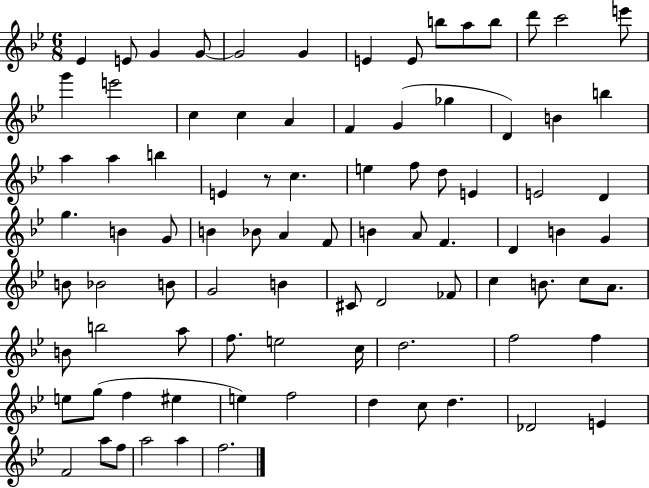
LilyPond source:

{
  \clef treble
  \numericTimeSignature
  \time 6/8
  \key bes \major
  ees'4 e'8 g'4 g'8~ | g'2 g'4 | e'4 e'8 b''8 a''8 b''8 | d'''8 c'''2 e'''8 | \break g'''4 e'''2 | c''4 c''4 a'4 | f'4 g'4( ges''4 | d'4) b'4 b''4 | \break a''4 a''4 b''4 | e'4 r8 c''4. | e''4 f''8 d''8 e'4 | e'2 d'4 | \break g''4. b'4 g'8 | b'4 bes'8 a'4 f'8 | b'4 a'8 f'4. | d'4 b'4 g'4 | \break b'8 bes'2 b'8 | g'2 b'4 | cis'8 d'2 fes'8 | c''4 b'8. c''8 a'8. | \break b'8 b''2 a''8 | f''8. e''2 c''16 | d''2. | f''2 f''4 | \break e''8 g''8( f''4 eis''4 | e''4) f''2 | d''4 c''8 d''4. | des'2 e'4 | \break f'2 a''8 f''8 | a''2 a''4 | f''2. | \bar "|."
}